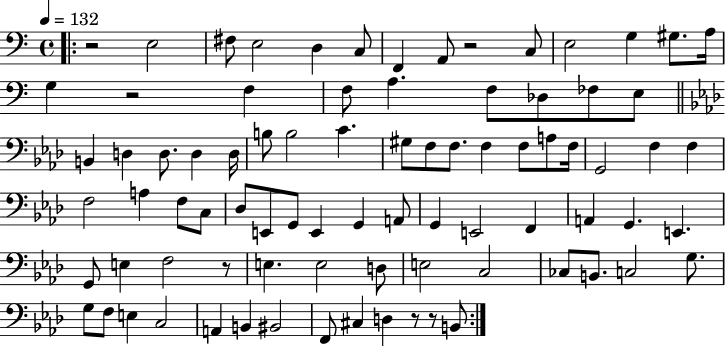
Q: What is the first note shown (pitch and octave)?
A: E3